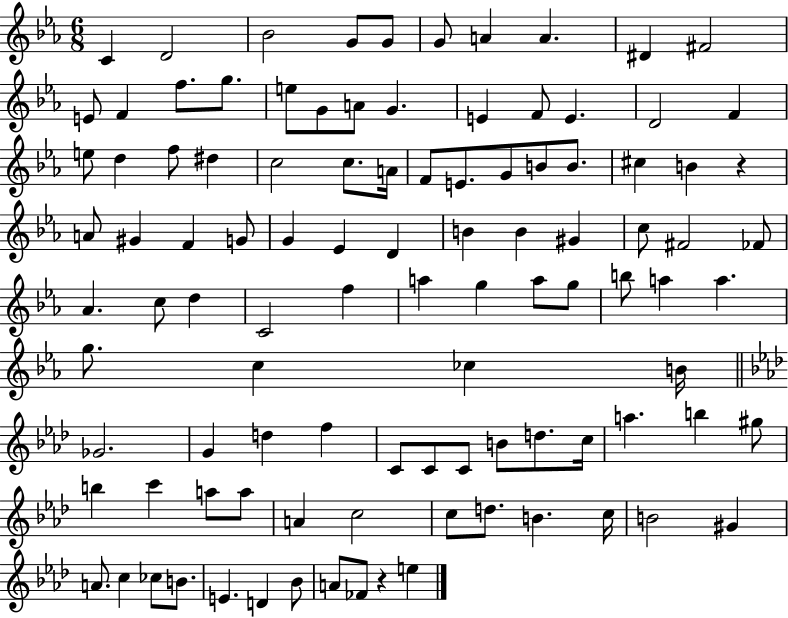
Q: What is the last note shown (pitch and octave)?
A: E5